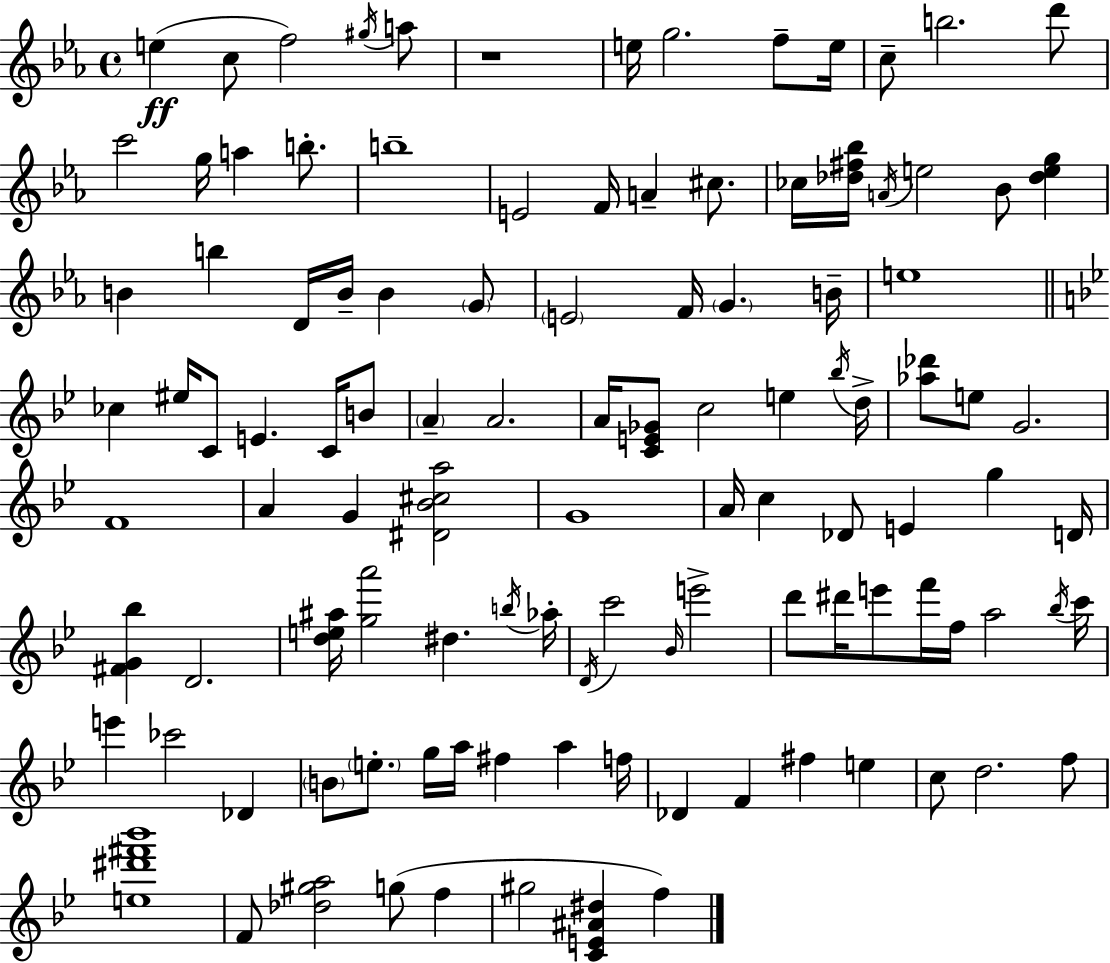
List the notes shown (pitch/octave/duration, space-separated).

E5/q C5/e F5/h {G#5/s} A5/e R/w E5/s G5/h. F5/e E5/s C5/e B5/h. D6/e C6/h G5/s A5/q B5/e. B5/w E4/h F4/s A4/q C#5/e. Cb5/s [Db5,F#5,Bb5]/s {A4/s} E5/h Bb4/e [Db5,E5,G5]/q B4/q B5/q D4/s B4/s B4/q G4/e E4/h F4/s G4/q. B4/s E5/w Cb5/q E#5/s C4/e E4/q. C4/s B4/e A4/q A4/h. A4/s [C4,E4,Gb4]/e C5/h E5/q {Bb5/s} D5/s [Ab5,Db6]/e E5/e G4/h. F4/w A4/q G4/q [D#4,Bb4,C#5,A5]/h G4/w A4/s C5/q Db4/e E4/q G5/q D4/s [F#4,G4,Bb5]/q D4/h. [D5,E5,A#5]/s [G5,A6]/h D#5/q. {B5/s} Ab5/s {D4/s} C6/h {Bb4/s} E6/h D6/e D#6/s E6/e F6/s F5/s A5/h {Bb5/s} C6/s E6/q Cb6/h Db4/q B4/e E5/e. G5/s A5/s F#5/q A5/q F5/s Db4/q F4/q F#5/q E5/q C5/e D5/h. F5/e [E5,D#6,F#6,Bb6]/w F4/e [Db5,G#5,A5]/h G5/e F5/q G#5/h [C4,E4,A#4,D#5]/q F5/q